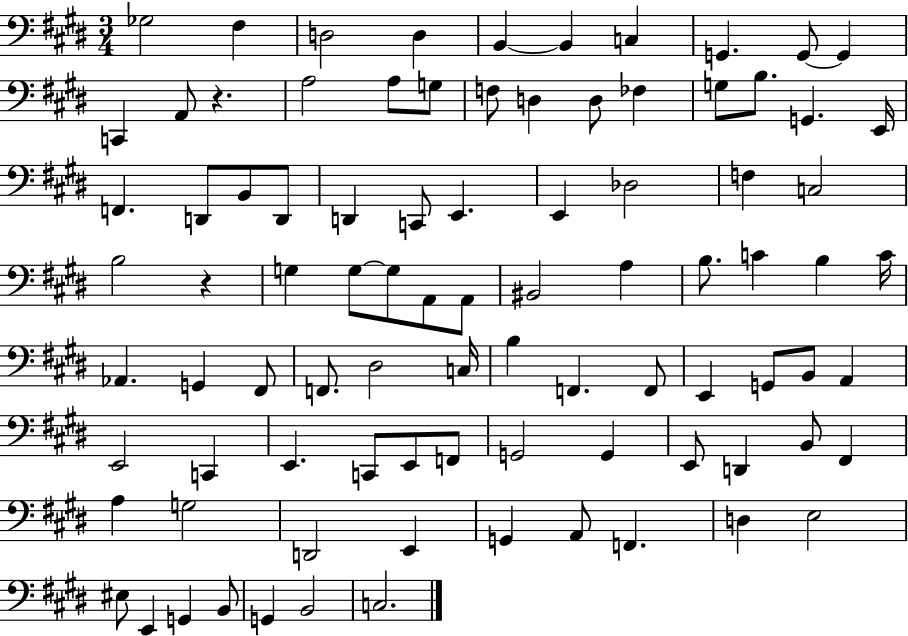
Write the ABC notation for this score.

X:1
T:
M:3/4
L:1/8
K:E clef=bass
_G,4 F,2 | =D,4 =D,2 | B,,2- B,,2 =C,2 | =G,,3 =G,,- =G,,2 |
=C,,2 A,, z3 | A,4 A, =G, | =F, =D,2 =D, _F,2 | =G, B,3/2 =G,,3 E,,/2 |
=F,,3 =D,, B,, =D,, | =D,,2 =C,, E,,3 | E,,2 _D,4 | =F,2 =C,4 |
B,4 z2 | =G,2 =G,- =G, A,, A,, | ^B,,4 A,2 | B,3/2 =C2 B,2 =C/2 |
_A,,3 =G,,2 F,, | =F,,3/2 D,4 =C,/2 | B,2 =F,,3 =F,, | E,,2 =G,, B,, A,,2 |
E,,4 =C,,2 | E,,3 =C,, E,, =F,, | =G,,4 =G,,2 | E,, =D,,2 B,, F,,2 |
A,2 =G,4 | =D,,4 E,,2 | =G,,2 A,, =F,,3 | =D,2 E,4 |
^E, =E,,2 =G,,2 B,, | =G,,2 B,,4 | =C,6 |]